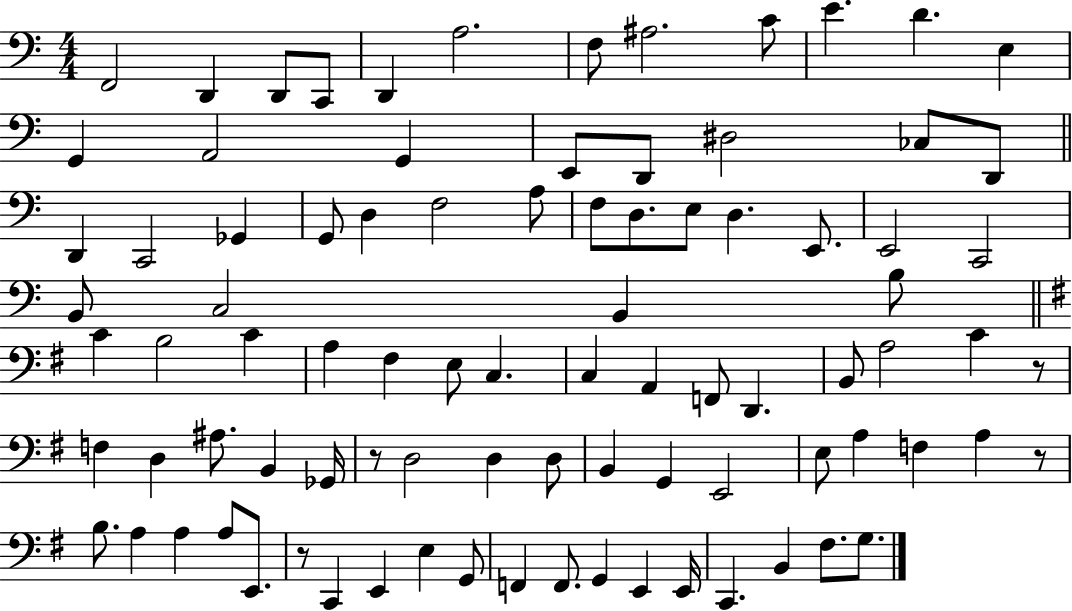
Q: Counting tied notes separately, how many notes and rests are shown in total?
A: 89